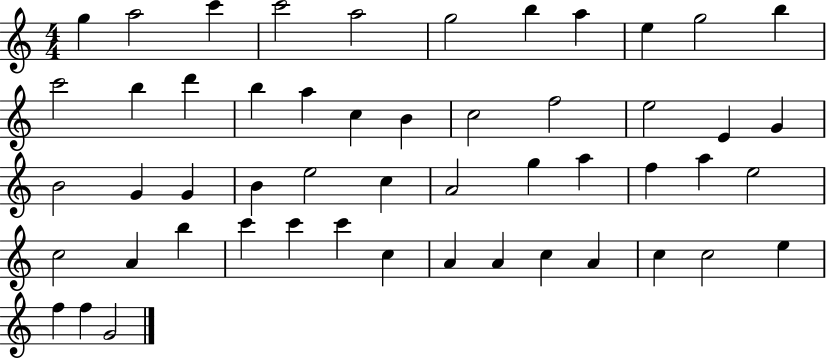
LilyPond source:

{
  \clef treble
  \numericTimeSignature
  \time 4/4
  \key c \major
  g''4 a''2 c'''4 | c'''2 a''2 | g''2 b''4 a''4 | e''4 g''2 b''4 | \break c'''2 b''4 d'''4 | b''4 a''4 c''4 b'4 | c''2 f''2 | e''2 e'4 g'4 | \break b'2 g'4 g'4 | b'4 e''2 c''4 | a'2 g''4 a''4 | f''4 a''4 e''2 | \break c''2 a'4 b''4 | c'''4 c'''4 c'''4 c''4 | a'4 a'4 c''4 a'4 | c''4 c''2 e''4 | \break f''4 f''4 g'2 | \bar "|."
}